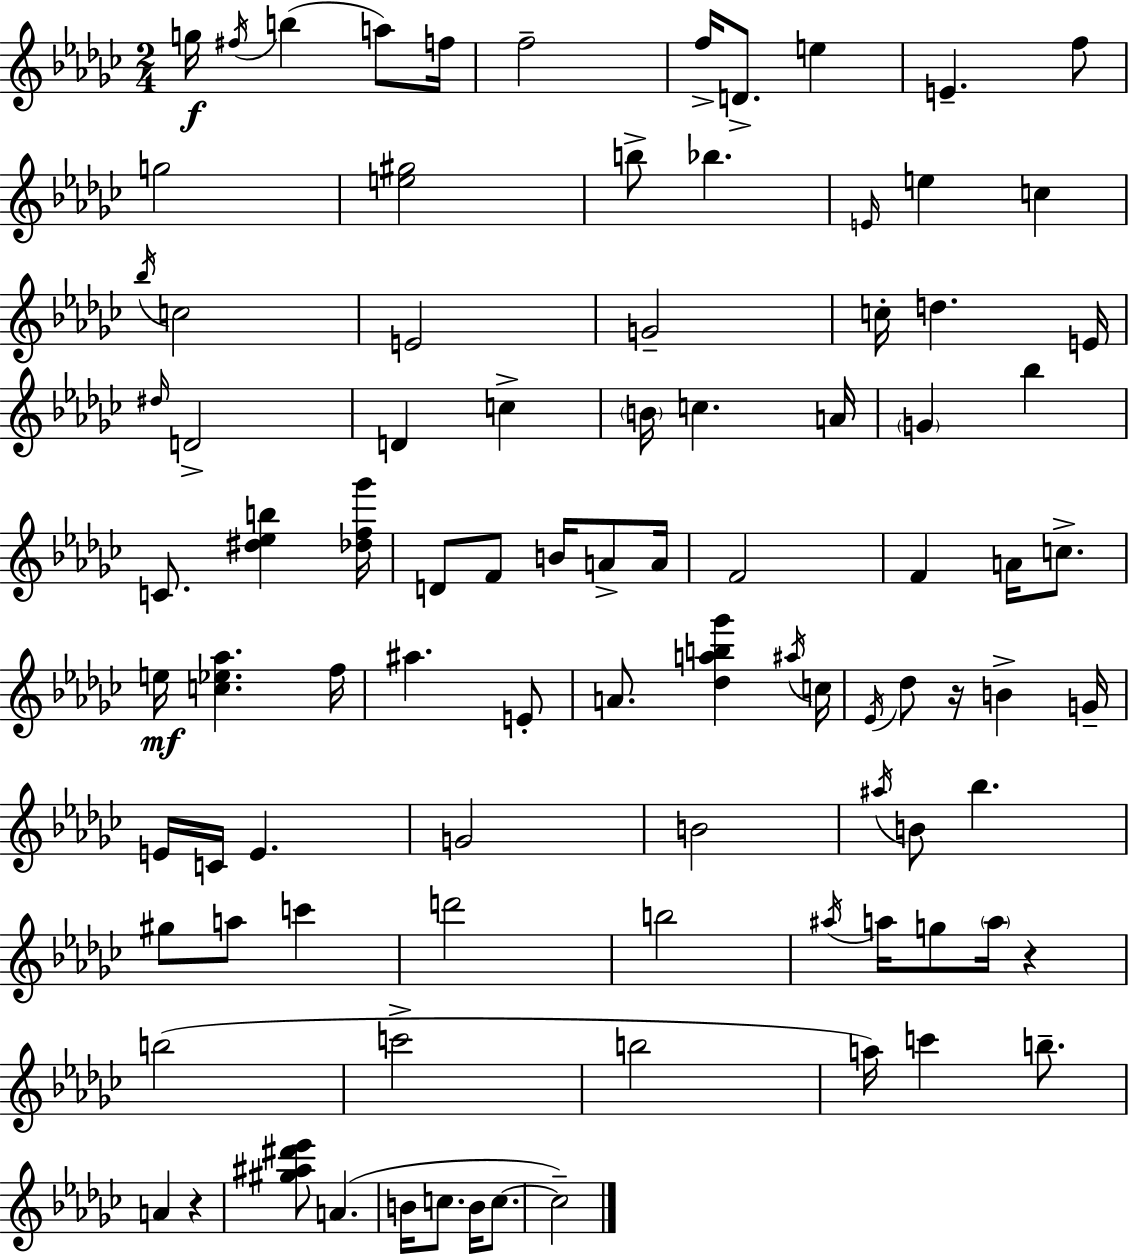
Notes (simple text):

G5/s {F#5/s} B5/q A5/e F5/s F5/h F5/s D4/e. E5/q E4/q. F5/e G5/h [E5,G#5]/h B5/e Bb5/q. {E4/s} E5/q C5/q {Bb5/s} C5/h E4/h G4/h C5/s D5/q. E4/s {D#5/s} D4/h D4/q C5/q B4/s C5/q. A4/s G4/q Bb5/q C4/e. [D#5,Eb5,B5]/q [Db5,F5,Gb6]/s D4/e F4/e B4/s A4/e A4/s F4/h F4/q A4/s C5/e. E5/s [C5,Eb5,Ab5]/q. F5/s A#5/q. E4/e A4/e. [Db5,A5,B5,Gb6]/q {A#5/s} C5/s {Eb4/s} Db5/e R/s B4/q G4/s E4/s C4/s E4/q. G4/h B4/h {A#5/s} B4/e Bb5/q. G#5/e A5/e C6/q D6/h B5/h {A#5/s} A5/s G5/e A5/s R/q B5/h C6/h B5/h A5/s C6/q B5/e. A4/q R/q [G#5,A#5,D#6,Eb6]/e A4/q. B4/s C5/e. B4/s C5/e. C5/h